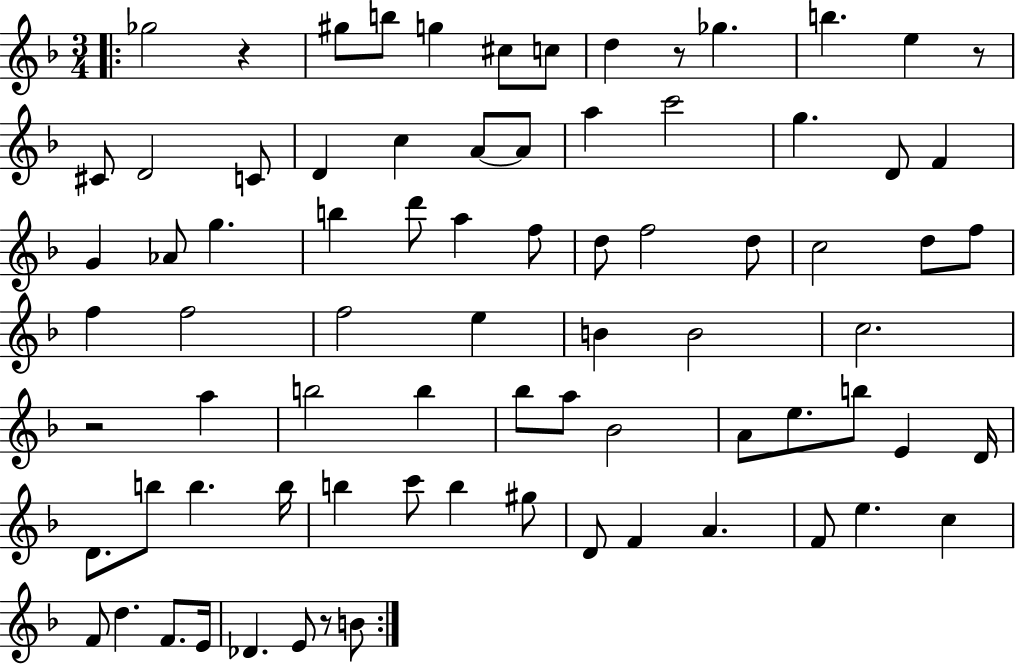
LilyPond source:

{
  \clef treble
  \numericTimeSignature
  \time 3/4
  \key f \major
  \repeat volta 2 { \bar ".|:" ges''2 r4 | gis''8 b''8 g''4 cis''8 c''8 | d''4 r8 ges''4. | b''4. e''4 r8 | \break cis'8 d'2 c'8 | d'4 c''4 a'8~ a'8 | a''4 c'''2 | g''4. d'8 f'4 | \break g'4 aes'8 g''4. | b''4 d'''8 a''4 f''8 | d''8 f''2 d''8 | c''2 d''8 f''8 | \break f''4 f''2 | f''2 e''4 | b'4 b'2 | c''2. | \break r2 a''4 | b''2 b''4 | bes''8 a''8 bes'2 | a'8 e''8. b''8 e'4 d'16 | \break d'8. b''8 b''4. b''16 | b''4 c'''8 b''4 gis''8 | d'8 f'4 a'4. | f'8 e''4. c''4 | \break f'8 d''4. f'8. e'16 | des'4. e'8 r8 b'8 | }
}